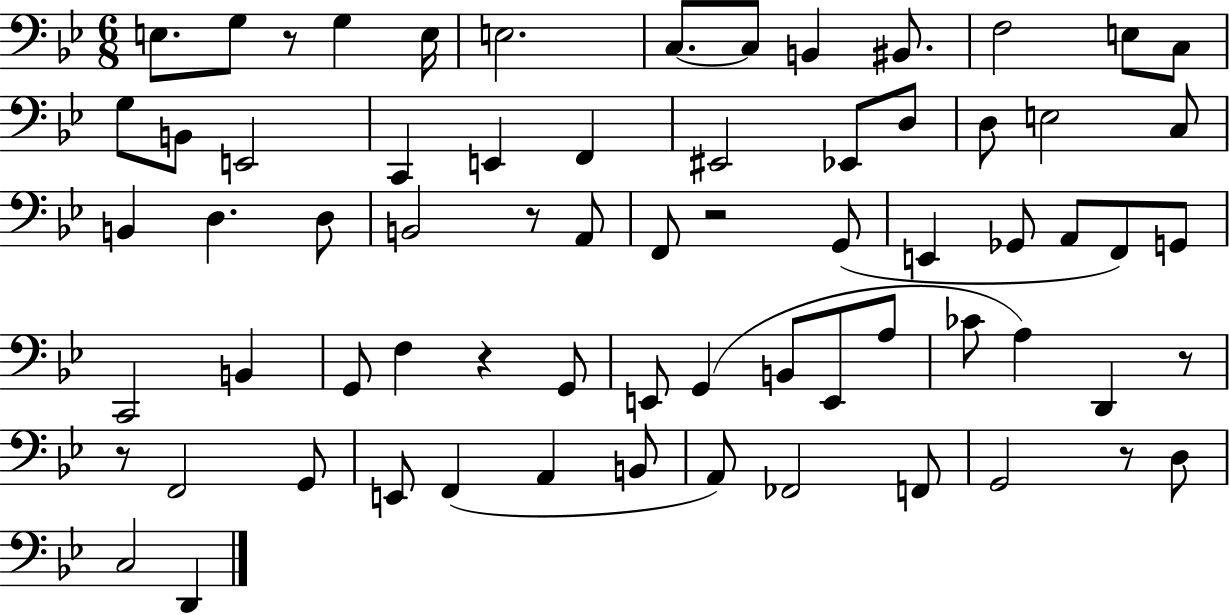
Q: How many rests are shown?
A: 7